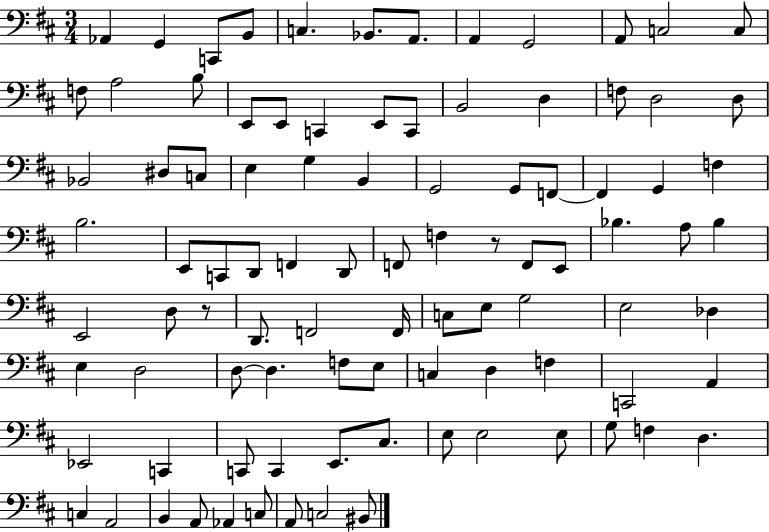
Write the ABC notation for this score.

X:1
T:
M:3/4
L:1/8
K:D clef=bass
_A,,2 G,,2 =C,, B,, | =C,3 _B,,3/2 A,,3/2 | A,,2 G,,4 | A,, =C,4 =C, |
=F, A,4 B, | E,, E,, =C,,2 E,, =C,, | B,,4 D,2 | =F, D,4 D, |
_B,,4 ^D, =C, | E,2 G,2 B,,2 | G,,4 G,, =F,,- | =F,,2 G,,2 =F,2 |
B,6 | E,, =C,, D,, =F,,2 D,, | =F,, =F,2 z =F,, E,, | _B,3 A, _B,2 |
E,,4 D, z | D,,3/2 =F,,4 =F,,/2 | =C, E, G,4 | E,4 _D,2 |
E,2 D,4 | D,- D,3 =F, E, | =C,2 D,2 =F,2 | =C,,4 A,,2 |
_E,,4 =C,,2 | =C,, =C,,2 E,,3/2 ^C,3/2 | E, E,4 E, | G, =F,2 D,3 |
=C,2 A,,4 | B,,2 A,, _A,,2 =C, | A,, =C,4 ^B,, |]